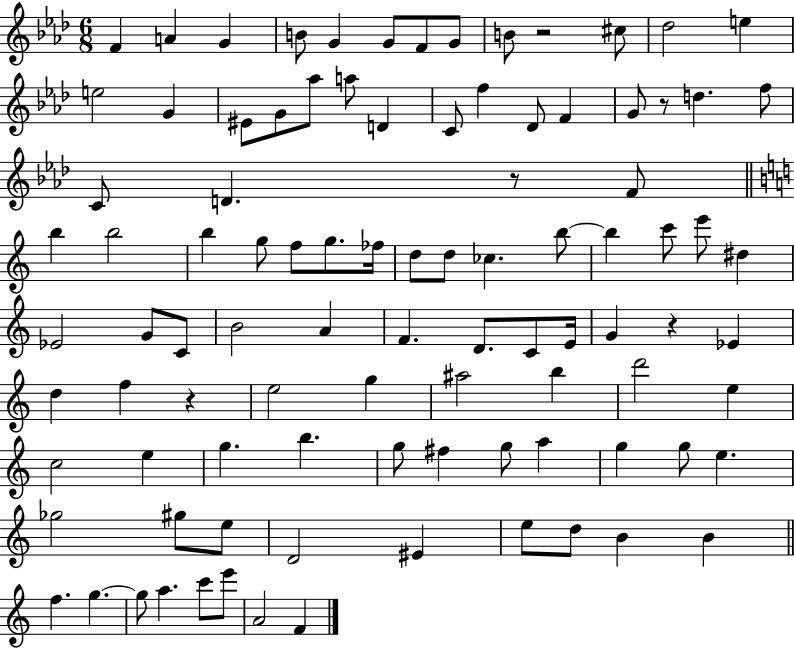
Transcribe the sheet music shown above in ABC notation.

X:1
T:
M:6/8
L:1/8
K:Ab
F2 =A2 G2 | =B G2 G F G | =B z4 ^c | d4 =e2 |
=e4 G2 | ^E G a =a =D2 | C f2 D F2 | G z =d3 f |
C =D3 z F ||
K:Am
b2 b4 | b2 g f g3/2 _f/2 | d d _c3 b- | b2 c' e' ^d2 |
_E4 G C | B4 A2 | F3 D3/2 C E/2 | G2 z2 _E2 |
d2 f2 z2 | e4 g2 | ^a4 b2 | d'4 e2 |
c4 e2 | g3 b3 | g ^f2 g a2 | g2 g e3 |
_g4 ^g e | D4 ^E2 | e d B2 B2 ||
K:C
f3 g3- | g a3 c' e' | A4 F2 |]